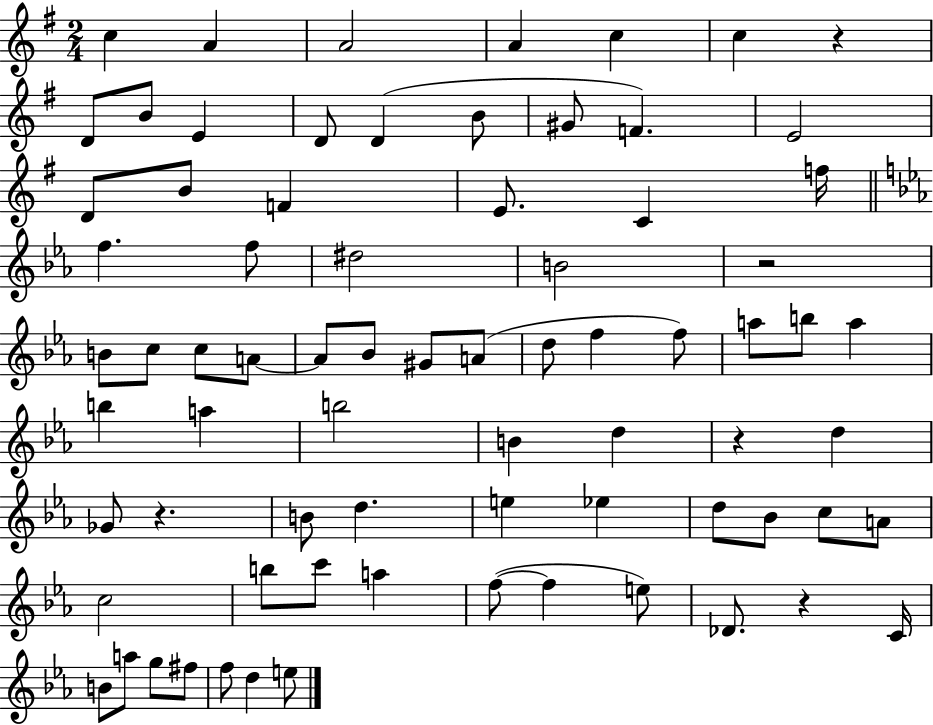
C5/q A4/q A4/h A4/q C5/q C5/q R/q D4/e B4/e E4/q D4/e D4/q B4/e G#4/e F4/q. E4/h D4/e B4/e F4/q E4/e. C4/q F5/s F5/q. F5/e D#5/h B4/h R/h B4/e C5/e C5/e A4/e A4/e Bb4/e G#4/e A4/e D5/e F5/q F5/e A5/e B5/e A5/q B5/q A5/q B5/h B4/q D5/q R/q D5/q Gb4/e R/q. B4/e D5/q. E5/q Eb5/q D5/e Bb4/e C5/e A4/e C5/h B5/e C6/e A5/q F5/e F5/q E5/e Db4/e. R/q C4/s B4/e A5/e G5/e F#5/e F5/e D5/q E5/e